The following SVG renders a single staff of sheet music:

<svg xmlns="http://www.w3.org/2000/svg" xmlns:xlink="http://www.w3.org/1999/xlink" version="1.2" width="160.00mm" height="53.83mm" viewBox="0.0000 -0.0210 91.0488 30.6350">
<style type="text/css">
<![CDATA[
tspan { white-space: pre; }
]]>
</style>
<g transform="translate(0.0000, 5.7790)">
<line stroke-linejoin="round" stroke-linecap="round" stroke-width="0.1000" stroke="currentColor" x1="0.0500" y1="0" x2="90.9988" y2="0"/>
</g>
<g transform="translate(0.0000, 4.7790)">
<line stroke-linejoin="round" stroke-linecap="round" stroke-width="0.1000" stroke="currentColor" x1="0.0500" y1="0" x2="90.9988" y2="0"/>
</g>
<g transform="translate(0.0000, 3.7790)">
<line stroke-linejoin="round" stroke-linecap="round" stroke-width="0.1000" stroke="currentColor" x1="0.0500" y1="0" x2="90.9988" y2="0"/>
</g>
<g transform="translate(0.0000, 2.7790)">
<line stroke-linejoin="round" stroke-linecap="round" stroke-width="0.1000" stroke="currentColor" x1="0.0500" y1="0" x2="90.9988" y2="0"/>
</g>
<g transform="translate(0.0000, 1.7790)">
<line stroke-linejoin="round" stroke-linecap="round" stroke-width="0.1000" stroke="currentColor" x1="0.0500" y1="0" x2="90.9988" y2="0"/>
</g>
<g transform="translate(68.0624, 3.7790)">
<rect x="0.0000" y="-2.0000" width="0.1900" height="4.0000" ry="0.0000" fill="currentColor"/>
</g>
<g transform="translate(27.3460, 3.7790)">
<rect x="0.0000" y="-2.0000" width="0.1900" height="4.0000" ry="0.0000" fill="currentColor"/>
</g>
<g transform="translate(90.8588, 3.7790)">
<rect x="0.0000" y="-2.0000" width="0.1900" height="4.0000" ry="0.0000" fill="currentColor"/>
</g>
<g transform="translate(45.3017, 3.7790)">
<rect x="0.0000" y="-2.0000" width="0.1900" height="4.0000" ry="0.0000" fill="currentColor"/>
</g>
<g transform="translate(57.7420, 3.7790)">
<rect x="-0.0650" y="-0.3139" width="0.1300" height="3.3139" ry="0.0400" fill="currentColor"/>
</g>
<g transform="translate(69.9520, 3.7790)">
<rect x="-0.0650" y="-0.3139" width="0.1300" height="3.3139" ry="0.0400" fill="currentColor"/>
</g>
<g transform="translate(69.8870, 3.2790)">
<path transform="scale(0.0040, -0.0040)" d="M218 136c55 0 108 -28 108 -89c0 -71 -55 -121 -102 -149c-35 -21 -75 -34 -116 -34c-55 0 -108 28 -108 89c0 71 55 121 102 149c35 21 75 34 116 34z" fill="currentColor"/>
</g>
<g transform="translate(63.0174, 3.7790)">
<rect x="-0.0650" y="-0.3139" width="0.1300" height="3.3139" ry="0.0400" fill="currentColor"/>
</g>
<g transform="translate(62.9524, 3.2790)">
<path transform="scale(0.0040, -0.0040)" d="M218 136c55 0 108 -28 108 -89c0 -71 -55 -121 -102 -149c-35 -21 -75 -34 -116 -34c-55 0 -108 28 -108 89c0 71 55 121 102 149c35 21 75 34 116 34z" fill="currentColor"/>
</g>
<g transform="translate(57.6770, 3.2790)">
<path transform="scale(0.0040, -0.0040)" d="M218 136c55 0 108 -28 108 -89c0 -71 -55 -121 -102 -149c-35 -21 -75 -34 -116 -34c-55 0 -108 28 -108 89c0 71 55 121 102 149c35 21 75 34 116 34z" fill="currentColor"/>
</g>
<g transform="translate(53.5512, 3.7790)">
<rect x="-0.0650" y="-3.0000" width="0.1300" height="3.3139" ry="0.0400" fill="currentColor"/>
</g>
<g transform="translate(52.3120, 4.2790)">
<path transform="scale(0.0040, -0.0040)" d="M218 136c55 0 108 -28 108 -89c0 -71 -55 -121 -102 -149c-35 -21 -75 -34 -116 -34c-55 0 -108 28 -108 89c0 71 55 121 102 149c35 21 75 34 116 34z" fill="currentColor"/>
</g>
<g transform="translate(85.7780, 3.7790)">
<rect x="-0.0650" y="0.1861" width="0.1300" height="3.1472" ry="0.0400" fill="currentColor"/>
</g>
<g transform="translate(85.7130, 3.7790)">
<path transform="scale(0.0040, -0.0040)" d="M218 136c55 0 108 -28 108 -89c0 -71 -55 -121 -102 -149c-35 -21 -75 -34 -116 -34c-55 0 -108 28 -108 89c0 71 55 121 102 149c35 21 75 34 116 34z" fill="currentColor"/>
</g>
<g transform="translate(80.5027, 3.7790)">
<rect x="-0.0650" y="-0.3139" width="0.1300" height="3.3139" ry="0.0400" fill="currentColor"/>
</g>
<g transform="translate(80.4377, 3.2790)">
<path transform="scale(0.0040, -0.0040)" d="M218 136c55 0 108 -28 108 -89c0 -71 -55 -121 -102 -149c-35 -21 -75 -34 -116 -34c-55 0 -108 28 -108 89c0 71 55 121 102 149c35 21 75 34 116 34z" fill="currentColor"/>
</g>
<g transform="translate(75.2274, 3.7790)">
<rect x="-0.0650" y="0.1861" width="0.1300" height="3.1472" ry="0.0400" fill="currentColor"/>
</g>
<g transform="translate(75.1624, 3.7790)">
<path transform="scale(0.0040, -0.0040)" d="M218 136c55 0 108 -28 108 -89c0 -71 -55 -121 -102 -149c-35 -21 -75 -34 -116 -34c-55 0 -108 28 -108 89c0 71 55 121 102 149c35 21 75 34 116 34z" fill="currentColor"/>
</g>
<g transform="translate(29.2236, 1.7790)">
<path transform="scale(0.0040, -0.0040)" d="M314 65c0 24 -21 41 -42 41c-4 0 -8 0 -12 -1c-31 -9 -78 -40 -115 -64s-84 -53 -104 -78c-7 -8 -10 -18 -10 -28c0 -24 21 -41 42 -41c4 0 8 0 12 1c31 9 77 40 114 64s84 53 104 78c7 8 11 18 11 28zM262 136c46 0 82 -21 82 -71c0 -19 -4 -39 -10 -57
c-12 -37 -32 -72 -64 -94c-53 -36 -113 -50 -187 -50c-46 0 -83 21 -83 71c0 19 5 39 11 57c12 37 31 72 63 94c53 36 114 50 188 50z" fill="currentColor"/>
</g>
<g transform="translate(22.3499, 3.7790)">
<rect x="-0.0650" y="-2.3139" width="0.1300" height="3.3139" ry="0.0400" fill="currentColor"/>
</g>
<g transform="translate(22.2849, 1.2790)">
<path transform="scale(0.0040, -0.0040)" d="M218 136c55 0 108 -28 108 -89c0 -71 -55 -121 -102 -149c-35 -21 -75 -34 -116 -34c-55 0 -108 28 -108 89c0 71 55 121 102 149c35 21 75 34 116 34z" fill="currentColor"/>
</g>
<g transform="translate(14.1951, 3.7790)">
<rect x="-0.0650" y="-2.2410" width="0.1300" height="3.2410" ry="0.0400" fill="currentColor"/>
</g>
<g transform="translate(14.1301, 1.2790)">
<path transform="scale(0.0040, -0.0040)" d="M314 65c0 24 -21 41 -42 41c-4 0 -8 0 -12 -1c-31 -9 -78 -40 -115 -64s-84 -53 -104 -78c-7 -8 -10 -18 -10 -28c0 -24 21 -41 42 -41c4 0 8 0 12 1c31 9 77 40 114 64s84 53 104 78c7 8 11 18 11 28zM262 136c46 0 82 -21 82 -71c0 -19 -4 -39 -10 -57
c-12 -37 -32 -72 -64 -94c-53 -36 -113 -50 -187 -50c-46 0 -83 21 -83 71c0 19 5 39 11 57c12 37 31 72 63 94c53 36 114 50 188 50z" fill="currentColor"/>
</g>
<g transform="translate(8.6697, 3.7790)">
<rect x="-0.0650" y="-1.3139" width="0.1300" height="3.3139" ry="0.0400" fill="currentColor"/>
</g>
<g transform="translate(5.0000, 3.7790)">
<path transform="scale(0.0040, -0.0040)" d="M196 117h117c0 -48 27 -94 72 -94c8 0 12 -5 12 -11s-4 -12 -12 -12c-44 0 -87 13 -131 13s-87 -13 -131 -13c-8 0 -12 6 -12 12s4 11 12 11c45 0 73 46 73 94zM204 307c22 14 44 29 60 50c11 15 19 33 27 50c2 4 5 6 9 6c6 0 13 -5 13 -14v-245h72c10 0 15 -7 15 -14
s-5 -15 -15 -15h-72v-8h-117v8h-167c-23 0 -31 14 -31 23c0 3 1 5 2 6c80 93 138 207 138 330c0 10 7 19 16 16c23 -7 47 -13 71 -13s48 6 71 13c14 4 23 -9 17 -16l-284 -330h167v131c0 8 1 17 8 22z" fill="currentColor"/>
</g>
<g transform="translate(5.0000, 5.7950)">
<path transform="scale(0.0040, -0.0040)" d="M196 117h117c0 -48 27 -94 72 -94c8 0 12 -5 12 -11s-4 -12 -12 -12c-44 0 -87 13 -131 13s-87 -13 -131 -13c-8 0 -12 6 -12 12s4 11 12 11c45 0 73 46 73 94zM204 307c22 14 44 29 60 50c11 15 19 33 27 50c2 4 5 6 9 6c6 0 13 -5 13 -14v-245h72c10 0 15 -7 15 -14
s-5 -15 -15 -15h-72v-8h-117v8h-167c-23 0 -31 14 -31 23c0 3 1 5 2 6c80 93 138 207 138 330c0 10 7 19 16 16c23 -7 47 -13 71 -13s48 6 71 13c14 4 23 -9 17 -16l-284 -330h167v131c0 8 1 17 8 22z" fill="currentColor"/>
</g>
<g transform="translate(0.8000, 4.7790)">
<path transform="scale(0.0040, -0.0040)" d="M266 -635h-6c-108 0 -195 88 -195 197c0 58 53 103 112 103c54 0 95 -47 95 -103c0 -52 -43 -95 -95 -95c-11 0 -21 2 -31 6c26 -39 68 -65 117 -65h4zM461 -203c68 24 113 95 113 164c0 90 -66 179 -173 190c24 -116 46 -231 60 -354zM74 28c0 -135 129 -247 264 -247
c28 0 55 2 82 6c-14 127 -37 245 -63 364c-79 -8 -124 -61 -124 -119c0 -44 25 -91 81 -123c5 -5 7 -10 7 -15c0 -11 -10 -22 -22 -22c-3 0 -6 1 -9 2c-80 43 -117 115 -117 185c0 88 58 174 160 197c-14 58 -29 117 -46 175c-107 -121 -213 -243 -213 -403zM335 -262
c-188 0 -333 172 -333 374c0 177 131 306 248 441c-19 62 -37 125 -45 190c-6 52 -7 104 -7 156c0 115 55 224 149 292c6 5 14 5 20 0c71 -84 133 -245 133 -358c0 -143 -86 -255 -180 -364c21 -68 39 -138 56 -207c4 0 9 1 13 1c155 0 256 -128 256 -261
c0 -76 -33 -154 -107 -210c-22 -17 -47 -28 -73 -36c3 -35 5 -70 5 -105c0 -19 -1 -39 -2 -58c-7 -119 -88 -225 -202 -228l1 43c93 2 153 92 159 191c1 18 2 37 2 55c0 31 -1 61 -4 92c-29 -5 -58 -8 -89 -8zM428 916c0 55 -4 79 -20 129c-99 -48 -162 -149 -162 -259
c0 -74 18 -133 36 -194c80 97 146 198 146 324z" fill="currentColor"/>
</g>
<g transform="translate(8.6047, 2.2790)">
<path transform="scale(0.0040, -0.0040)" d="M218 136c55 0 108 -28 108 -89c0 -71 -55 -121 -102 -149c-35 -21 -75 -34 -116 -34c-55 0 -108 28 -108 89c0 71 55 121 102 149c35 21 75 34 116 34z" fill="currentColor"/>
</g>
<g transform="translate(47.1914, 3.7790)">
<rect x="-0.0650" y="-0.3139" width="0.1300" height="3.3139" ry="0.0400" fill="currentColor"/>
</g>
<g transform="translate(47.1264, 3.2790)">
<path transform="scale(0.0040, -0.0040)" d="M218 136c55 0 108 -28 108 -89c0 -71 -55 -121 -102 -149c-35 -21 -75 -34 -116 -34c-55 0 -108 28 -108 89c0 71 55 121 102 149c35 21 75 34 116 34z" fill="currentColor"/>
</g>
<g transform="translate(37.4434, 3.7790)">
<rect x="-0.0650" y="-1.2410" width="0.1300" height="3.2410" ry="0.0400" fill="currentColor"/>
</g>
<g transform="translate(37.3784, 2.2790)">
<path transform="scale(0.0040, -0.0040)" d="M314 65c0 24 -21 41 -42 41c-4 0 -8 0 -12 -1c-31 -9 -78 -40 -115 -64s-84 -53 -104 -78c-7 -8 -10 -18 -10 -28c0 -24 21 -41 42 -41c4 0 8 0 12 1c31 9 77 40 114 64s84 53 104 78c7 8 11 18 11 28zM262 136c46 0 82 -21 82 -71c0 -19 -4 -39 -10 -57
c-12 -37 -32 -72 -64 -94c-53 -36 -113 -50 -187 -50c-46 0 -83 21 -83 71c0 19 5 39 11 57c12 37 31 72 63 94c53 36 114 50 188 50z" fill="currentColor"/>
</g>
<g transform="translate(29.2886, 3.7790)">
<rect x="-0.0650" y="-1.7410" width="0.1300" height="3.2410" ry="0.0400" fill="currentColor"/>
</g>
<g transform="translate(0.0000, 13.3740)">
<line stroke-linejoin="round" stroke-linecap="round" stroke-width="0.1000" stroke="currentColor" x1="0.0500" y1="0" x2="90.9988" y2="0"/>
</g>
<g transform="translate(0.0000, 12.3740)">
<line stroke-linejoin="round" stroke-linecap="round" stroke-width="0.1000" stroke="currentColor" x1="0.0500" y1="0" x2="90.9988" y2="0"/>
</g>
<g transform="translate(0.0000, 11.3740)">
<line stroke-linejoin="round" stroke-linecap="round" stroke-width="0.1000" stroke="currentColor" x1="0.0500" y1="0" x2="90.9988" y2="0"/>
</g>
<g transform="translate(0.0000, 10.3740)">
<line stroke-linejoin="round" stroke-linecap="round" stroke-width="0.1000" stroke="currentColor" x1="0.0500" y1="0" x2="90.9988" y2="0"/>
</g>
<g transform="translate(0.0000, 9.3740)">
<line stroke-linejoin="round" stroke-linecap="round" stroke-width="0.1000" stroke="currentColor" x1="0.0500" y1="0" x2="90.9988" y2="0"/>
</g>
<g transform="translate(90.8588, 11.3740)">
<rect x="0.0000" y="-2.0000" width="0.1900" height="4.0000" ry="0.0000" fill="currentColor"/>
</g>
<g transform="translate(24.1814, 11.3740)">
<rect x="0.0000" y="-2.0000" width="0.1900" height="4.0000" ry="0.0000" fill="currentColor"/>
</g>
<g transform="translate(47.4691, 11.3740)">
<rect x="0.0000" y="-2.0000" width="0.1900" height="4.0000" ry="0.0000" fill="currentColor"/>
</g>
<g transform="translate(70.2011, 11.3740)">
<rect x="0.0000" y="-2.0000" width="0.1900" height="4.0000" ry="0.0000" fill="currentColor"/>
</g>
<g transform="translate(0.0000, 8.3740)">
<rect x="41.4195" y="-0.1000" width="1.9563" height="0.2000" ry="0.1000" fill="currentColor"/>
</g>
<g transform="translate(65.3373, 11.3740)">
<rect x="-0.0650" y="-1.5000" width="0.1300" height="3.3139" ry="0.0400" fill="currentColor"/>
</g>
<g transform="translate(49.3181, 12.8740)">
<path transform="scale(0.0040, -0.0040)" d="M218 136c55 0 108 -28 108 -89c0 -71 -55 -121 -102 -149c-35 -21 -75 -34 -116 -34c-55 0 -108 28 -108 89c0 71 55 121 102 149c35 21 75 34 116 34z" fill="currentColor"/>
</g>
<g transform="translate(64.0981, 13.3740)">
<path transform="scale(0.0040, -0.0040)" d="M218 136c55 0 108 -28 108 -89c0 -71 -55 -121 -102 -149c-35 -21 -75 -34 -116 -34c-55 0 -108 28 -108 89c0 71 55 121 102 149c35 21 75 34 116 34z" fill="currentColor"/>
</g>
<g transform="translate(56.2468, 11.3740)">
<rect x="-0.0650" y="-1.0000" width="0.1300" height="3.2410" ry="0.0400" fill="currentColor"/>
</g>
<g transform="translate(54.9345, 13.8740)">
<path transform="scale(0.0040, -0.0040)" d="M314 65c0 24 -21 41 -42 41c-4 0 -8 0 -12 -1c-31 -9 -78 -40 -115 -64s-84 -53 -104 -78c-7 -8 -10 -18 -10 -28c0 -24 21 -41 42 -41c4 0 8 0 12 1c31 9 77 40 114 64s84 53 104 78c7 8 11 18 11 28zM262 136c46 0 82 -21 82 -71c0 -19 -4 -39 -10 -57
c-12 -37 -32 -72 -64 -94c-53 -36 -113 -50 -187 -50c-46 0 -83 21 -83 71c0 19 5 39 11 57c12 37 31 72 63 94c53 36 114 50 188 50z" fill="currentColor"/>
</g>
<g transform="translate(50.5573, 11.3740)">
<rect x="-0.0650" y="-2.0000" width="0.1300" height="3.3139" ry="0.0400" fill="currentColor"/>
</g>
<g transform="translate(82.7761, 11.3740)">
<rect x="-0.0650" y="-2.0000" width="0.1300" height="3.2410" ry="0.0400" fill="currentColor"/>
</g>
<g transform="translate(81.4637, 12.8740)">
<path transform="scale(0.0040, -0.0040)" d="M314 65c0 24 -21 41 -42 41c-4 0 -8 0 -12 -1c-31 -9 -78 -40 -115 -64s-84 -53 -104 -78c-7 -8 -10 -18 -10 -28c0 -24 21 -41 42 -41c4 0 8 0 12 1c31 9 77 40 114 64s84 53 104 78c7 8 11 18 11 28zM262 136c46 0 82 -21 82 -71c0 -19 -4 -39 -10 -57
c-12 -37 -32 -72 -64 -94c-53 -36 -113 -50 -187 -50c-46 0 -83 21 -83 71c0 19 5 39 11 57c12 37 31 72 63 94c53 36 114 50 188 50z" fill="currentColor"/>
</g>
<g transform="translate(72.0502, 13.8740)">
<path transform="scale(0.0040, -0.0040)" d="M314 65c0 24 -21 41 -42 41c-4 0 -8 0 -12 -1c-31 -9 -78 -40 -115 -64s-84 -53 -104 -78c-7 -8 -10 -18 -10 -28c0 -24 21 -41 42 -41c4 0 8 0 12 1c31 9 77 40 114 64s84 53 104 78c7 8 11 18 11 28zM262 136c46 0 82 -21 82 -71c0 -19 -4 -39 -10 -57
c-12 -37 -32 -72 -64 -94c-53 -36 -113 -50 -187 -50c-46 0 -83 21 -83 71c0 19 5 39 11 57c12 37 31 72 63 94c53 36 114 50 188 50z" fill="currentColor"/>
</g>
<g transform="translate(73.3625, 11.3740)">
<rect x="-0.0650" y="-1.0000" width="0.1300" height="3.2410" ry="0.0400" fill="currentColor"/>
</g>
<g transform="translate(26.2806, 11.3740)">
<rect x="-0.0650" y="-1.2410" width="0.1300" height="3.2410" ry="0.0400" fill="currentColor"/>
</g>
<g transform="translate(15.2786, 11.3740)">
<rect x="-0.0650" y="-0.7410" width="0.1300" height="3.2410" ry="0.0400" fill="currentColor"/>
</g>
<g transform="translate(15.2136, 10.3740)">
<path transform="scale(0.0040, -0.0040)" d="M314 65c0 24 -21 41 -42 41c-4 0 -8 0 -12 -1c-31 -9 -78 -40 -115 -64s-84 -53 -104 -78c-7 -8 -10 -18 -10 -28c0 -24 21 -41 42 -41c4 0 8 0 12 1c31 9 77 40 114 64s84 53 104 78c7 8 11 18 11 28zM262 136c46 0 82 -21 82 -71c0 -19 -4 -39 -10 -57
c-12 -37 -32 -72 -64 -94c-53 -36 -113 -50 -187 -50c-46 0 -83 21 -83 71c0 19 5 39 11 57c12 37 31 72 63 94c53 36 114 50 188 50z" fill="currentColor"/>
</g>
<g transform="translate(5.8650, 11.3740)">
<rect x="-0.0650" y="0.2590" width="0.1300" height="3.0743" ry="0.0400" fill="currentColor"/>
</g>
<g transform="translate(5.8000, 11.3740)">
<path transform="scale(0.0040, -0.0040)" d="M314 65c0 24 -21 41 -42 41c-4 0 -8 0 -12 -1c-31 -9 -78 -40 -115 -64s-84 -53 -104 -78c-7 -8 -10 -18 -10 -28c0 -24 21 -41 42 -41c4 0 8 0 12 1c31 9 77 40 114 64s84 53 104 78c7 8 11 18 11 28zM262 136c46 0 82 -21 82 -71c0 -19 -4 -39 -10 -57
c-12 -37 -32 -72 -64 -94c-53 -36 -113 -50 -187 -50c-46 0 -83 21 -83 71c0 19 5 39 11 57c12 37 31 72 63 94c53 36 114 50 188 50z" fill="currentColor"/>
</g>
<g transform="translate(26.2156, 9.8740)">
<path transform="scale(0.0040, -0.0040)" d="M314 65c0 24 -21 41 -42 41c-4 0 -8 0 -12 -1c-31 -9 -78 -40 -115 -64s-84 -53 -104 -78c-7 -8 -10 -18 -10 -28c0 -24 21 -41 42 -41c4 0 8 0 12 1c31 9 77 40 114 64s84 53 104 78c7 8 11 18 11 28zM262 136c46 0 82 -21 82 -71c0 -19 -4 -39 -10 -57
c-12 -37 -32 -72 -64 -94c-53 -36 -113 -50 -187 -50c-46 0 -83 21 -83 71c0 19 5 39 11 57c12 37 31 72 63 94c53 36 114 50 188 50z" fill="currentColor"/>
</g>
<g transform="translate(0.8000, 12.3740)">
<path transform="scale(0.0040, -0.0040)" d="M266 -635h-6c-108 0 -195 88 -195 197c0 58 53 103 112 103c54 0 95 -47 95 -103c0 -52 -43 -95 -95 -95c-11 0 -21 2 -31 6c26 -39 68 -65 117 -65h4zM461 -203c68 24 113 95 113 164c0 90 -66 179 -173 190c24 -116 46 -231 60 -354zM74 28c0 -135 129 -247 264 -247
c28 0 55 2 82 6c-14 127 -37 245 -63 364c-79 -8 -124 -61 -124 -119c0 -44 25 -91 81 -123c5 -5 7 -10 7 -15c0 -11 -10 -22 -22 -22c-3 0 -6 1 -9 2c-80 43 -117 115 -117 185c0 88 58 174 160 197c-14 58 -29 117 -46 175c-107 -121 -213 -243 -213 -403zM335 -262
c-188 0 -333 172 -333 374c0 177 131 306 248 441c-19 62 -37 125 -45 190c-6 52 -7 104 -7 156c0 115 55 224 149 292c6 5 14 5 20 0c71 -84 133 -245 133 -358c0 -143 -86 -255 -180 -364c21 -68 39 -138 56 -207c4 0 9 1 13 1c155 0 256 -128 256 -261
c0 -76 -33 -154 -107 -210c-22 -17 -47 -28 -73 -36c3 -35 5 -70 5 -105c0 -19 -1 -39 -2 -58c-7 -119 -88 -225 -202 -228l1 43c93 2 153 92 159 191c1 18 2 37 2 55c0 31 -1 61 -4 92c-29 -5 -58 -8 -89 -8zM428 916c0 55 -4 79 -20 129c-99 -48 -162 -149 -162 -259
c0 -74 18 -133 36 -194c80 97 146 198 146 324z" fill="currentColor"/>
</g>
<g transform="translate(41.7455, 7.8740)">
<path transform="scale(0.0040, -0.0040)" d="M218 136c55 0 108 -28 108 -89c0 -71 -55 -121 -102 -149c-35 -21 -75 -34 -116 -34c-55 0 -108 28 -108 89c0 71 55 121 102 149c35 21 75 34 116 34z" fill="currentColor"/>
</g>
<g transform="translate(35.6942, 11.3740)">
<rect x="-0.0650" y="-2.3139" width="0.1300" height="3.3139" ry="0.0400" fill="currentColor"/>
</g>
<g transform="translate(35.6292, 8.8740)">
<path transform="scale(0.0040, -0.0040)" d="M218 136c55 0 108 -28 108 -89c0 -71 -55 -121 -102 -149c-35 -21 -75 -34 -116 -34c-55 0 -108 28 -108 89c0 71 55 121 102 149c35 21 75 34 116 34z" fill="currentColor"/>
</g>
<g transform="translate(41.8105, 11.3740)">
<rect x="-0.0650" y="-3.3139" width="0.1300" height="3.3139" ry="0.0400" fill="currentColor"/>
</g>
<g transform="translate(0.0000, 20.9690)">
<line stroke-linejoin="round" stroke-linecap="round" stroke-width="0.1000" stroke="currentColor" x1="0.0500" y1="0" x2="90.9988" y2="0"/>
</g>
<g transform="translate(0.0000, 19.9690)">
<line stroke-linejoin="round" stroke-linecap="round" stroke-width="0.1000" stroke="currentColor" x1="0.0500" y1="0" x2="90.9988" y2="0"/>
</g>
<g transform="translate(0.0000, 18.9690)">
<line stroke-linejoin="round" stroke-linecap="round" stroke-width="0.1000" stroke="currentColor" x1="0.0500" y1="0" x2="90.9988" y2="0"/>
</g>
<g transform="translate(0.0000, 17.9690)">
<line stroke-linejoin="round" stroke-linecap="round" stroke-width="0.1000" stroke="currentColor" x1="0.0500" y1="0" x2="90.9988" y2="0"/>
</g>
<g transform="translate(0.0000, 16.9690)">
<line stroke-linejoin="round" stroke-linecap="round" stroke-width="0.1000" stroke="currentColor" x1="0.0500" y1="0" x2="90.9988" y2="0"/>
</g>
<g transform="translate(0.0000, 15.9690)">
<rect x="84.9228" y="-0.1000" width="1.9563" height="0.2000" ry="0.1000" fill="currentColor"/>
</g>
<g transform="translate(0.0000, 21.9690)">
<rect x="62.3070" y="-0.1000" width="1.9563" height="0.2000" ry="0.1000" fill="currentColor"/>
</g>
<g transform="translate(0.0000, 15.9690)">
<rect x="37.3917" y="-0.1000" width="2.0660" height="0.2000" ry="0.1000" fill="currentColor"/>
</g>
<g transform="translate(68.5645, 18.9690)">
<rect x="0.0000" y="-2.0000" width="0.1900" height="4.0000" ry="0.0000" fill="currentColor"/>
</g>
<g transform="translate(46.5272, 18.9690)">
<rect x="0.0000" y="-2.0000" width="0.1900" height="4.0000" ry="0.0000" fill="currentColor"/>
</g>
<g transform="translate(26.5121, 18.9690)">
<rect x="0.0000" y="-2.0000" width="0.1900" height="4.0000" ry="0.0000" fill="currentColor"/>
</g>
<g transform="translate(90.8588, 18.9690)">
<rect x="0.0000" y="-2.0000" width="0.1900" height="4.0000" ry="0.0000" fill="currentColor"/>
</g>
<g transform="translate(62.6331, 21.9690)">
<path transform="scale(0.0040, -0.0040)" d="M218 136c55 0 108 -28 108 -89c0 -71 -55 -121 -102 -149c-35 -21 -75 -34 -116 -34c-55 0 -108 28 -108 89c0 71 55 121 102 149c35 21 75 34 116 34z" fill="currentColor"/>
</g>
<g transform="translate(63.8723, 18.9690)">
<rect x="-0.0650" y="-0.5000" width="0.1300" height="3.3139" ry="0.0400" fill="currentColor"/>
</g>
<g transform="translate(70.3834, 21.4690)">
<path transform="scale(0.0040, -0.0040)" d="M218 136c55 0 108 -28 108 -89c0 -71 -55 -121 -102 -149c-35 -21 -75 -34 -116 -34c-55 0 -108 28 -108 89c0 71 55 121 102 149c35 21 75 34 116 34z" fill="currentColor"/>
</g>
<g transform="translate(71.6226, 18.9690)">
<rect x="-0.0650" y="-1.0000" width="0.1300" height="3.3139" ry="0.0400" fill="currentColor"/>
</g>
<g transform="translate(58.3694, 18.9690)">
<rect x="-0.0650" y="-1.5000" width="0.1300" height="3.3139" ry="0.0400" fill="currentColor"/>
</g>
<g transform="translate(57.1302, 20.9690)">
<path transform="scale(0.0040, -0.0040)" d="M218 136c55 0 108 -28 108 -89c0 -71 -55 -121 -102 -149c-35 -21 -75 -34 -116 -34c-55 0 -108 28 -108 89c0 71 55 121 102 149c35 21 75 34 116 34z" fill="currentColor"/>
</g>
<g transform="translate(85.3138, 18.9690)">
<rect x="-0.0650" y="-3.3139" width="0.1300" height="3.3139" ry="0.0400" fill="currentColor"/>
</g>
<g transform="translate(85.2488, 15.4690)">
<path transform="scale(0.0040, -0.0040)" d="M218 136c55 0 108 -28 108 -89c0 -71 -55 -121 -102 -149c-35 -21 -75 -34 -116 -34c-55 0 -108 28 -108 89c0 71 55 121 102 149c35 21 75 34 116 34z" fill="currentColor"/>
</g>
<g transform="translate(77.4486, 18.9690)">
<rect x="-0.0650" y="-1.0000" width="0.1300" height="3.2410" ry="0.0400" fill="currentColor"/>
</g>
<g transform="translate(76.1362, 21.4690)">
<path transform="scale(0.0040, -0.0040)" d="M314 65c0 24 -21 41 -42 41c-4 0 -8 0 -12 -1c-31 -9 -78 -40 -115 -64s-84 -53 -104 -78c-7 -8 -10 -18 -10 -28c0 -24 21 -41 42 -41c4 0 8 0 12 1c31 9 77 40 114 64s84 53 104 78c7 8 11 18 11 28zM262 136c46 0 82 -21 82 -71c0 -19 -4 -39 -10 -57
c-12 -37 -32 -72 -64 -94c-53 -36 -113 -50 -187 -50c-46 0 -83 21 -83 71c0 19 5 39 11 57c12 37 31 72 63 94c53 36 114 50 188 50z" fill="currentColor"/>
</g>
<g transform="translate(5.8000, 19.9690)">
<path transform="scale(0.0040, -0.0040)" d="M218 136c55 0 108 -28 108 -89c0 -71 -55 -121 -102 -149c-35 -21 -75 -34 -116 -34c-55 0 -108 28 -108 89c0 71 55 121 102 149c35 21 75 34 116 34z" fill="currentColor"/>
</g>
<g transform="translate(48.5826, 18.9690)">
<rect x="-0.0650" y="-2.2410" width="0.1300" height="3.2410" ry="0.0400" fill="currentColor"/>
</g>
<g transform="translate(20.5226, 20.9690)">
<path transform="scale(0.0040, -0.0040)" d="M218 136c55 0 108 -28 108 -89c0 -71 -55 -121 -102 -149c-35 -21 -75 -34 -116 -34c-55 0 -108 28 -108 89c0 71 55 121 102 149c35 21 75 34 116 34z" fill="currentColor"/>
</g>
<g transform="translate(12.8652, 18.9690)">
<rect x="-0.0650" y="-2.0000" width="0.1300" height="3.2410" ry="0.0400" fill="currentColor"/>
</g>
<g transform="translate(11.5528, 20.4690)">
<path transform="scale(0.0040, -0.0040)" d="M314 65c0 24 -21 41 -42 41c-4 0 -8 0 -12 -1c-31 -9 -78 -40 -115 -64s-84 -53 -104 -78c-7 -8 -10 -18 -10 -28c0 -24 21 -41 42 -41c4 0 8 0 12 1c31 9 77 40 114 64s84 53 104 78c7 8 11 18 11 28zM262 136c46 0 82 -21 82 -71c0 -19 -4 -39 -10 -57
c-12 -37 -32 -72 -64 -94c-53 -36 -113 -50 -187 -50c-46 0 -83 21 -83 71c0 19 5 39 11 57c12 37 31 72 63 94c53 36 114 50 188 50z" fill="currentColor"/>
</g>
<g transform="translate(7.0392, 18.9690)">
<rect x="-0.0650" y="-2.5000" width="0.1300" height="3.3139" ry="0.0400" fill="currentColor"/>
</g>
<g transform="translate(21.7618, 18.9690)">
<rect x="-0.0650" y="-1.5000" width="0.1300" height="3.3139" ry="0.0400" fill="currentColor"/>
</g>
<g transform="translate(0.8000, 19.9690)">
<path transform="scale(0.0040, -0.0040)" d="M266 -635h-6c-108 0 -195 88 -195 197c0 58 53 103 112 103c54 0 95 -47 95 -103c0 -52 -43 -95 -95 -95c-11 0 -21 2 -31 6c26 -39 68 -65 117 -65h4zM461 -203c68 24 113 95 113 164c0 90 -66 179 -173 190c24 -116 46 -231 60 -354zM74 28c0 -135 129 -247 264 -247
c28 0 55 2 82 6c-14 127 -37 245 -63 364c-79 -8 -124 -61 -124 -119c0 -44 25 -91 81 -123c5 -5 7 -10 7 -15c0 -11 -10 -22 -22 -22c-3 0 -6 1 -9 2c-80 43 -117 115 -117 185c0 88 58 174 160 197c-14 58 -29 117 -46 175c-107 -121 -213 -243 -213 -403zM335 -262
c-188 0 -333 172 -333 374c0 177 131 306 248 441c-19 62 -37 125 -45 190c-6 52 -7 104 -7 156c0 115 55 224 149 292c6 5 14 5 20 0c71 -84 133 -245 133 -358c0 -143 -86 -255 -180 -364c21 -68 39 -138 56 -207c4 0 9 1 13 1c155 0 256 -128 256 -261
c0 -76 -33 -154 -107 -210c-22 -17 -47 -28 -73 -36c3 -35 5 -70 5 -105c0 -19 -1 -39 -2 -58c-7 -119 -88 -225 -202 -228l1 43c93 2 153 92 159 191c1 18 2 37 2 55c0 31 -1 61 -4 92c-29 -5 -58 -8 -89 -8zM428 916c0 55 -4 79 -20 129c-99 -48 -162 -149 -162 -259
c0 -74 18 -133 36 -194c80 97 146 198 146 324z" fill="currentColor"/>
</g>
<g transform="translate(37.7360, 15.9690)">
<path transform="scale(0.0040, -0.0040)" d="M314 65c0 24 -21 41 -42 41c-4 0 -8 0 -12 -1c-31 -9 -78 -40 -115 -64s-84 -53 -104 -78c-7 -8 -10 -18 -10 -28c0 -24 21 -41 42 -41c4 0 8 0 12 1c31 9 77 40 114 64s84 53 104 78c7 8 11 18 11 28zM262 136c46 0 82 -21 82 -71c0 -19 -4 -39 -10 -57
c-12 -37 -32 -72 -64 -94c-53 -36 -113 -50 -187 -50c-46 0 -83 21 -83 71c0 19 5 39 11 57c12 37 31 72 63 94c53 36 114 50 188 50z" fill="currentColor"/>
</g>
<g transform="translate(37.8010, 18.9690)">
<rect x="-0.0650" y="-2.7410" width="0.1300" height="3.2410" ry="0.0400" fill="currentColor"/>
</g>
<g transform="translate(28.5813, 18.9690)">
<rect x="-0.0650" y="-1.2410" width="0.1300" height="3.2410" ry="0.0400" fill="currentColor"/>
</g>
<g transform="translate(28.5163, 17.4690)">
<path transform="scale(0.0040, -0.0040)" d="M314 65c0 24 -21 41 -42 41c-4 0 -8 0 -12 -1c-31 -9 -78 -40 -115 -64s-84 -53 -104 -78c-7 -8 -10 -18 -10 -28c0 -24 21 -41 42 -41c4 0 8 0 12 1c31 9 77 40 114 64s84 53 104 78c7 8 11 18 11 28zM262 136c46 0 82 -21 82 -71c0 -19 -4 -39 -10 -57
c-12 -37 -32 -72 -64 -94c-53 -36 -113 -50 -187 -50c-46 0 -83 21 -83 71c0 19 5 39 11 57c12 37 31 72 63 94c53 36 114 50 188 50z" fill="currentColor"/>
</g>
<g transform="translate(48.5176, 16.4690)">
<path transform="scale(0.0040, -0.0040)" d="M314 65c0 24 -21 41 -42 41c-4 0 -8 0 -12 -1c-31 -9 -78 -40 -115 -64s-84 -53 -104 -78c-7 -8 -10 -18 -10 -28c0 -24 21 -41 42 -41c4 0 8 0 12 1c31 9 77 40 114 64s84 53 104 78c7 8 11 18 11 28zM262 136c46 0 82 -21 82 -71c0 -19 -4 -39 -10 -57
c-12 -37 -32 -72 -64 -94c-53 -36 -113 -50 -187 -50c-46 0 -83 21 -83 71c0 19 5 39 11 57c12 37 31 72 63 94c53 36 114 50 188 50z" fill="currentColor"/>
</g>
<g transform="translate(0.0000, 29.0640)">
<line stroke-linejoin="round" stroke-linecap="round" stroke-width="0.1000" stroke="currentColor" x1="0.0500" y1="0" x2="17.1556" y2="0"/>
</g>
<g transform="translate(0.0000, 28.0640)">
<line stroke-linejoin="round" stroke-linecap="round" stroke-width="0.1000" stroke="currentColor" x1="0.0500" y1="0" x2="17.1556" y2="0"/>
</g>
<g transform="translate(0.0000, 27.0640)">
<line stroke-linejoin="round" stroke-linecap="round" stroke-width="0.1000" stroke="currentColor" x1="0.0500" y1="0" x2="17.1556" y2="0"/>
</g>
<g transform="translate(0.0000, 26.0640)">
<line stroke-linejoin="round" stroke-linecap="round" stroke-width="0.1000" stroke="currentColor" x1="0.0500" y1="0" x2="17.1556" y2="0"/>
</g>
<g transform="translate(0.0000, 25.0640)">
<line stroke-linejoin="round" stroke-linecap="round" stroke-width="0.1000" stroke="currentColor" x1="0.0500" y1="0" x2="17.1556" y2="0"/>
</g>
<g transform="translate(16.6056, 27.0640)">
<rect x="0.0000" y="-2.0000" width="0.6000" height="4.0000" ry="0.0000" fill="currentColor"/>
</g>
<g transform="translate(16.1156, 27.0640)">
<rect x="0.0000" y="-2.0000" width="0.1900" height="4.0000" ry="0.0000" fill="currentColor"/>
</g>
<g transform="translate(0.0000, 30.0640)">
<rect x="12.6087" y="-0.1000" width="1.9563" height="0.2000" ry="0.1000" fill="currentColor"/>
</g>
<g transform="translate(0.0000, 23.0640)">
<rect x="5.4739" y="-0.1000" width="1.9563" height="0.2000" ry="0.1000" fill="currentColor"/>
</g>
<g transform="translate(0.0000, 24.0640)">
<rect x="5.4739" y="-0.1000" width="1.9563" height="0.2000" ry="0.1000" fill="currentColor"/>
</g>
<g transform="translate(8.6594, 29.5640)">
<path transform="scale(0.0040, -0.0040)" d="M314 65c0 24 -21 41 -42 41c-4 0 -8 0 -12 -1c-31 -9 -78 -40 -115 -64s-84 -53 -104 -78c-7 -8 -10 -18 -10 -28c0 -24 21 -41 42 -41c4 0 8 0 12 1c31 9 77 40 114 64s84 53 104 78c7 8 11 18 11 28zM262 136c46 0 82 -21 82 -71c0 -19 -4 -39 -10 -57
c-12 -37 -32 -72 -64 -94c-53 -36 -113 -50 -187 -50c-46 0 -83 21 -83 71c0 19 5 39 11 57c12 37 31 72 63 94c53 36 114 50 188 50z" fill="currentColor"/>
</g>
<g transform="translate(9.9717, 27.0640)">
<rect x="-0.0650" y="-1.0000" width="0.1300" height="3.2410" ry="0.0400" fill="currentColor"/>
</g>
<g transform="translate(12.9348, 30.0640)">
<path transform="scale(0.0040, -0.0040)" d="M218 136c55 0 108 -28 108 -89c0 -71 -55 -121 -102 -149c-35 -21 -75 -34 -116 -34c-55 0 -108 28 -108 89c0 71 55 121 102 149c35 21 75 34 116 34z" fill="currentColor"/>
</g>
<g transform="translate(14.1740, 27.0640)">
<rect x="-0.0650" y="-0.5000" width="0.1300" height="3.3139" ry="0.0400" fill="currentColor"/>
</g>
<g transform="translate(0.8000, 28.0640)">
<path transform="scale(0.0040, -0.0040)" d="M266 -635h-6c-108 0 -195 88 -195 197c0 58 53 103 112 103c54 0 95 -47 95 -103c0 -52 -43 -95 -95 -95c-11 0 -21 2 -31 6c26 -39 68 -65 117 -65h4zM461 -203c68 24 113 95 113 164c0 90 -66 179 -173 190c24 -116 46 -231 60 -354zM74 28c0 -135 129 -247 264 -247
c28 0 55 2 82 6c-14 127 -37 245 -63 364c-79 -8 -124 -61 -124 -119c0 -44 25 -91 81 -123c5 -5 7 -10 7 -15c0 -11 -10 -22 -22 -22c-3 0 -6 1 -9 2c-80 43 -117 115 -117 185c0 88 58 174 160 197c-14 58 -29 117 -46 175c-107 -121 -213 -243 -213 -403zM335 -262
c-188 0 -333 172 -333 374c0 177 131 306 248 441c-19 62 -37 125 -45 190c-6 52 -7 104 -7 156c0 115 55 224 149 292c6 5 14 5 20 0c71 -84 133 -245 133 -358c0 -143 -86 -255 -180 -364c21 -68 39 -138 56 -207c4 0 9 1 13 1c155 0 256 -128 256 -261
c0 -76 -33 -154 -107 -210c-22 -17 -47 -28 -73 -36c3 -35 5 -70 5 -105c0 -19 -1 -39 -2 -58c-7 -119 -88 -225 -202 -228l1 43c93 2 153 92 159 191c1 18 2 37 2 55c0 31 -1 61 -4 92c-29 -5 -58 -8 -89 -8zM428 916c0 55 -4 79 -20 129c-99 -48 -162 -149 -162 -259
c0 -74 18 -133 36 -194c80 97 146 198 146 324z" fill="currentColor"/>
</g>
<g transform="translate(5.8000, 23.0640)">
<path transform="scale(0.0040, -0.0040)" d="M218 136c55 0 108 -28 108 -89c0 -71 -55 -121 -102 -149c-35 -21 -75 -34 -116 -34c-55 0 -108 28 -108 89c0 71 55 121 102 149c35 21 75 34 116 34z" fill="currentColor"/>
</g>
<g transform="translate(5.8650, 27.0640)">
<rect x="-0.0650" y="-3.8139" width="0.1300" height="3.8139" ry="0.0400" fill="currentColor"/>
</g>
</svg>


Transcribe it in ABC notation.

X:1
T:
M:4/4
L:1/8
K:C
e2 g4 g2 | f4 e4 | c2 A2 c2 c2 | c2 B2 c2 B2 |
B4 d4 | e4 g2 b2 | F2 D4 E2 | D4 F4 |
G2 F4 E2 | e4 a4 | g4 E2 C2 | D2 D4 b2 |
c'2 D4 C2 |]